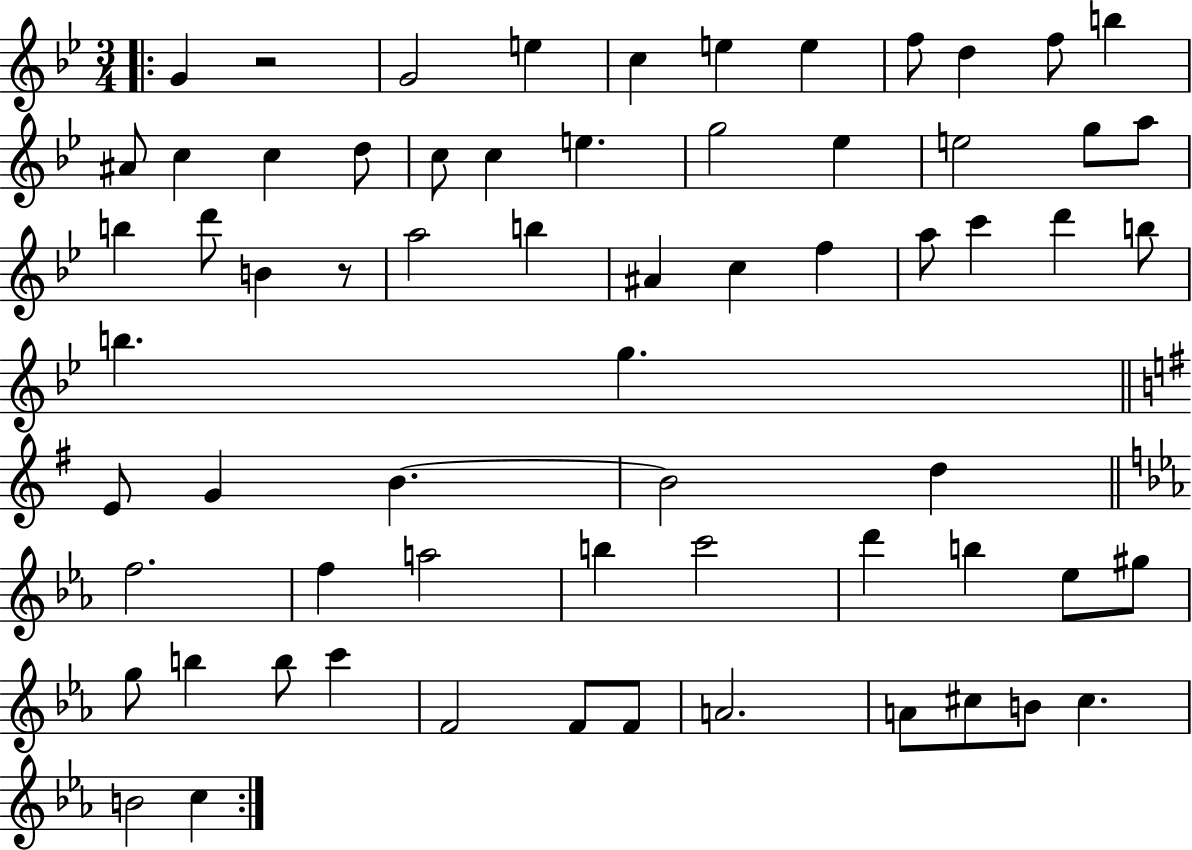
G4/q R/h G4/h E5/q C5/q E5/q E5/q F5/e D5/q F5/e B5/q A#4/e C5/q C5/q D5/e C5/e C5/q E5/q. G5/h Eb5/q E5/h G5/e A5/e B5/q D6/e B4/q R/e A5/h B5/q A#4/q C5/q F5/q A5/e C6/q D6/q B5/e B5/q. G5/q. E4/e G4/q B4/q. B4/h D5/q F5/h. F5/q A5/h B5/q C6/h D6/q B5/q Eb5/e G#5/e G5/e B5/q B5/e C6/q F4/h F4/e F4/e A4/h. A4/e C#5/e B4/e C#5/q. B4/h C5/q